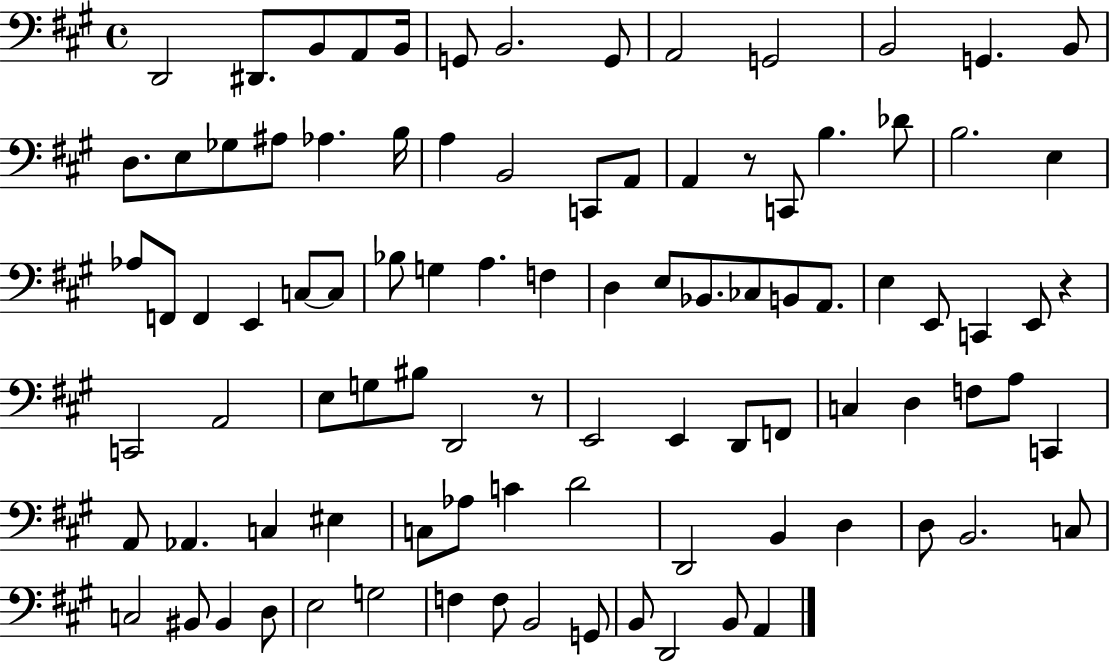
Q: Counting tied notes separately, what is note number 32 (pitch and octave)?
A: F2